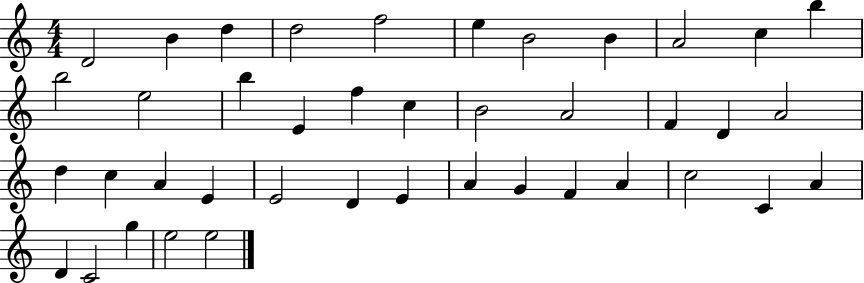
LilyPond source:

{
  \clef treble
  \numericTimeSignature
  \time 4/4
  \key c \major
  d'2 b'4 d''4 | d''2 f''2 | e''4 b'2 b'4 | a'2 c''4 b''4 | \break b''2 e''2 | b''4 e'4 f''4 c''4 | b'2 a'2 | f'4 d'4 a'2 | \break d''4 c''4 a'4 e'4 | e'2 d'4 e'4 | a'4 g'4 f'4 a'4 | c''2 c'4 a'4 | \break d'4 c'2 g''4 | e''2 e''2 | \bar "|."
}